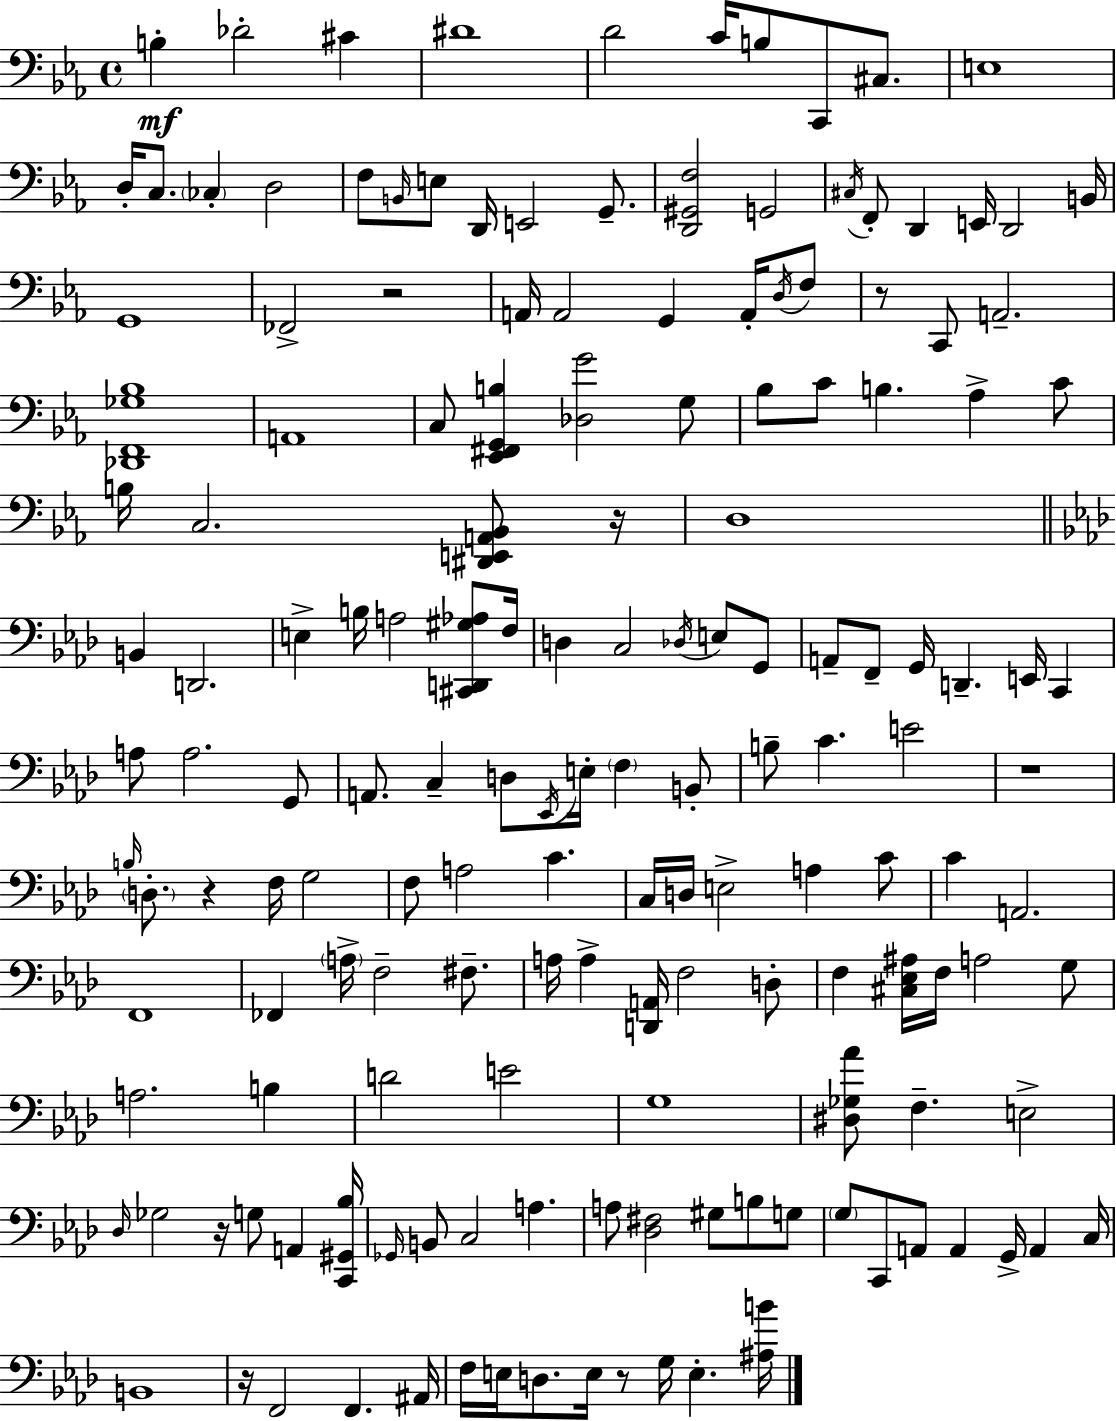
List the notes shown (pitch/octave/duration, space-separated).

B3/q Db4/h C#4/q D#4/w D4/h C4/s B3/e C2/e C#3/e. E3/w D3/s C3/e. Cb3/q D3/h F3/e {B2/s} E3/e D2/s E2/h G2/e. [D2,G#2,F3]/h G2/h {C#3/s} F2/e D2/q E2/s D2/h B2/s G2/w Fb2/h R/h A2/s A2/h G2/q A2/s {D3/s} F3/e R/e C2/e A2/h. [Db2,F2,Gb3,Bb3]/w A2/w C3/e [Eb2,F#2,G2,B3]/q [Db3,G4]/h G3/e Bb3/e C4/e B3/q. Ab3/q C4/e B3/s C3/h. [D#2,E2,A2,Bb2]/e R/s D3/w B2/q D2/h. E3/q B3/s A3/h [C#2,D2,G#3,Ab3]/e F3/s D3/q C3/h {Db3/s} E3/e G2/e A2/e F2/e G2/s D2/q. E2/s C2/q A3/e A3/h. G2/e A2/e. C3/q D3/e {Eb2/s} E3/s F3/q B2/e B3/e C4/q. E4/h R/w {B3/s} D3/e. R/q F3/s G3/h F3/e A3/h C4/q. C3/s D3/s E3/h A3/q C4/e C4/q A2/h. F2/w Fb2/q A3/s F3/h F#3/e. A3/s A3/q [D2,A2]/s F3/h D3/e F3/q [C#3,Eb3,A#3]/s F3/s A3/h G3/e A3/h. B3/q D4/h E4/h G3/w [D#3,Gb3,Ab4]/e F3/q. E3/h {Db3/s} Gb3/h R/s G3/e A2/q [C2,G#2,Bb3]/s {Gb2/s} B2/e C3/h A3/q. A3/e [Db3,F#3]/h G#3/e B3/e G3/e G3/e C2/e A2/e A2/q G2/s A2/q C3/s B2/w R/s F2/h F2/q. A#2/s F3/s E3/s D3/e. E3/s R/e G3/s E3/q. [A#3,B4]/s